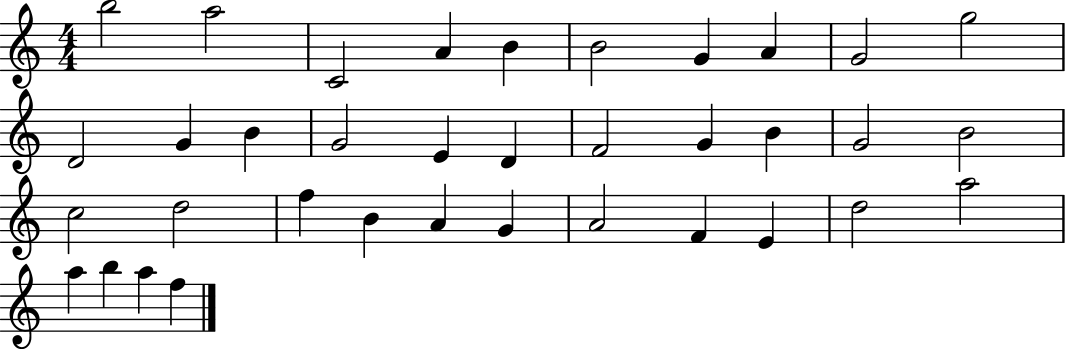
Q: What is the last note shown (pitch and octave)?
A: F5